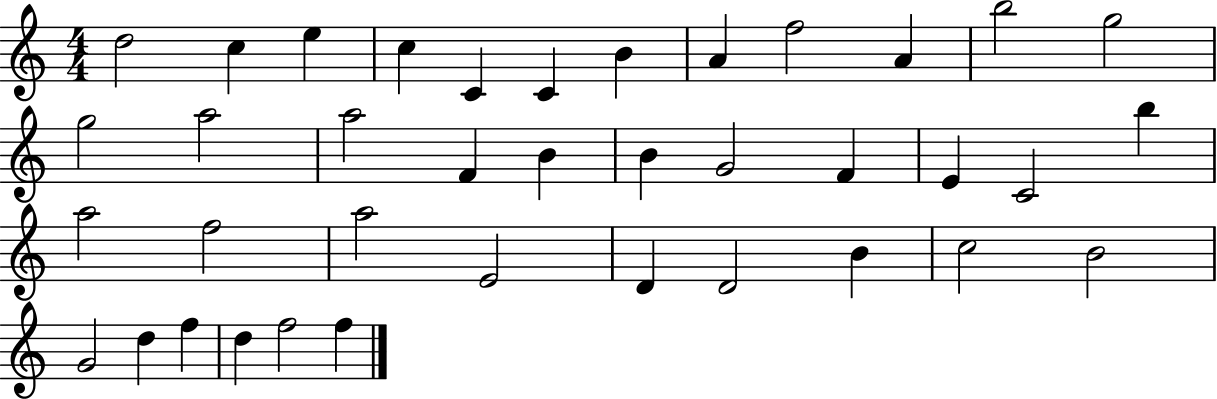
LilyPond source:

{
  \clef treble
  \numericTimeSignature
  \time 4/4
  \key c \major
  d''2 c''4 e''4 | c''4 c'4 c'4 b'4 | a'4 f''2 a'4 | b''2 g''2 | \break g''2 a''2 | a''2 f'4 b'4 | b'4 g'2 f'4 | e'4 c'2 b''4 | \break a''2 f''2 | a''2 e'2 | d'4 d'2 b'4 | c''2 b'2 | \break g'2 d''4 f''4 | d''4 f''2 f''4 | \bar "|."
}